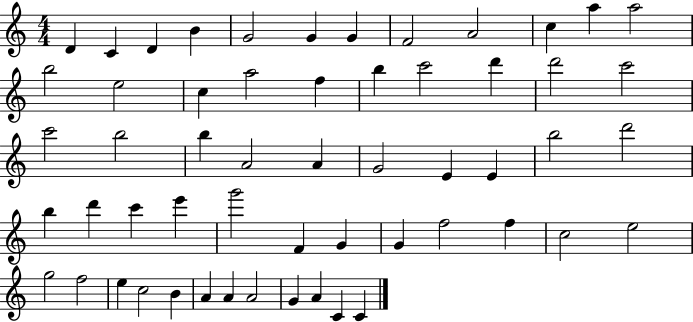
D4/q C4/q D4/q B4/q G4/h G4/q G4/q F4/h A4/h C5/q A5/q A5/h B5/h E5/h C5/q A5/h F5/q B5/q C6/h D6/q D6/h C6/h C6/h B5/h B5/q A4/h A4/q G4/h E4/q E4/q B5/h D6/h B5/q D6/q C6/q E6/q G6/h F4/q G4/q G4/q F5/h F5/q C5/h E5/h G5/h F5/h E5/q C5/h B4/q A4/q A4/q A4/h G4/q A4/q C4/q C4/q